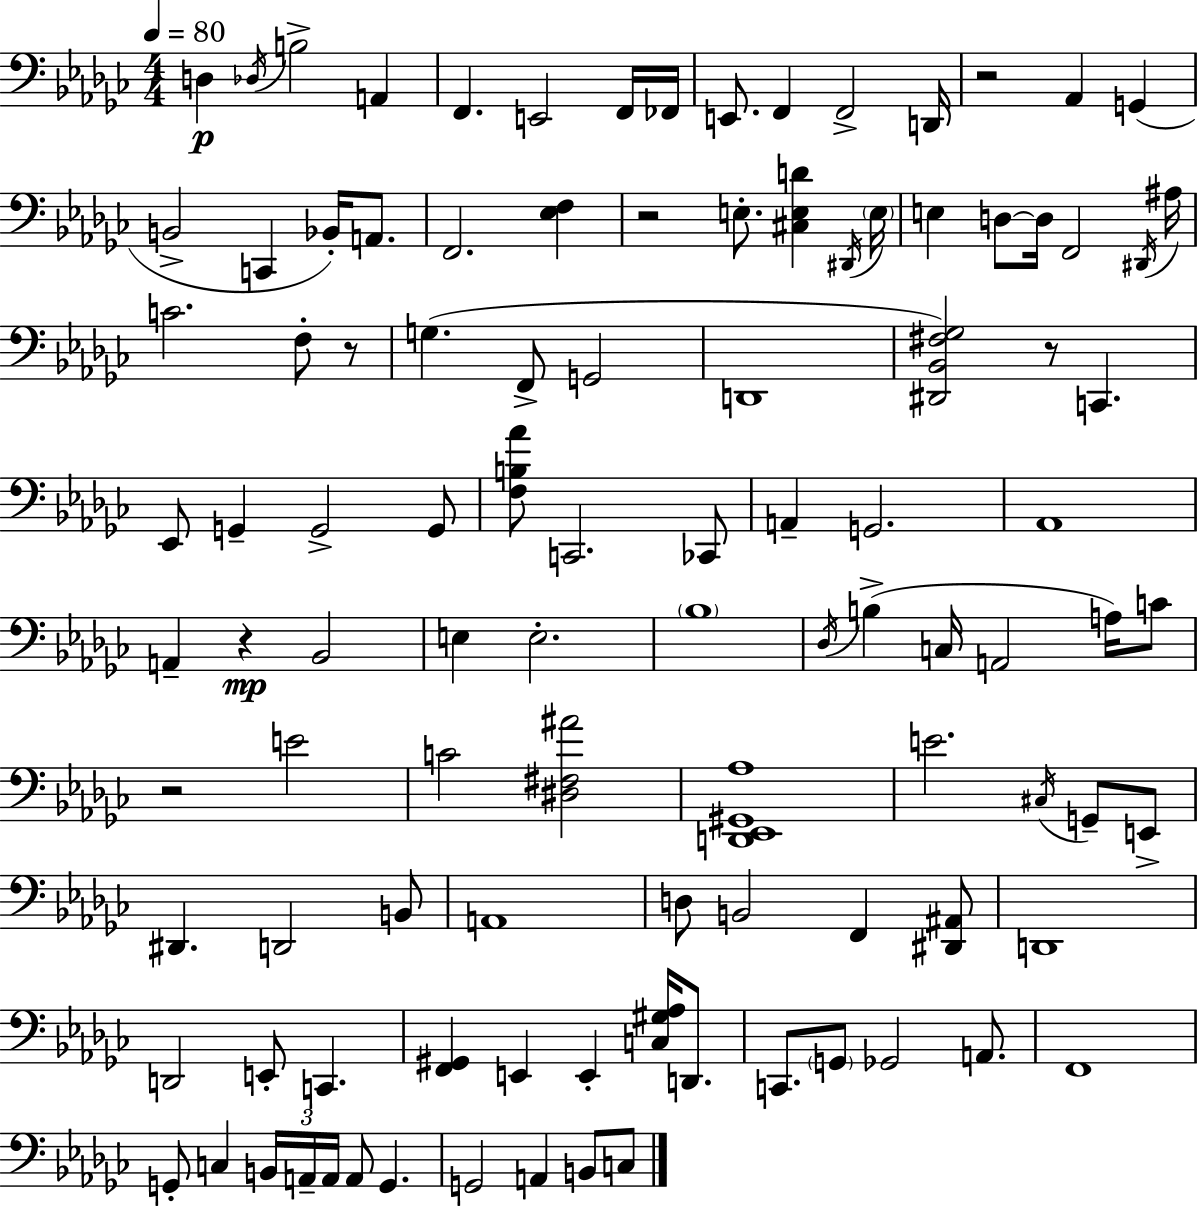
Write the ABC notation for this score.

X:1
T:
M:4/4
L:1/8
Q:1/4=80
K:Ebm clef=bass
!p!=D,2 {/_D,/2} !accent!=B,4 =A,,2 | F,,3 =E,,4 F,,/2 _F,,/2 | =E,,3/2 F,,2 !accent!F,,4 =D,,/2 | z4 A,,2 (=G,,2 |
!accent!=B,,4 =C,,2 ._B,,/2) =A,,3/2 | F,,6 [E,F,]2 | z4 .=E,3/2 [^C,=E,=D]2 {/^D,,/2} =E,/2 | =E,2 =D,- =D,/2 F,,4 {/^D,,/2} ^A,/2 |
=C6 .F, z | (=G,3 !accent!F,, =G,,4 | =D,,8 | [^D,,B,,^F,G,]4) z =C,,3 |
E,, !tenuto!=G,,2 !accent!=G,,4 =G,, | [F,=B,A] =C,,6 _C,, | !tenuto!=A,,2 =G,,6 | A,,8 |
!tenuto!=A,,2 !mp!z2 B,,4 | =E,2 .=E,6 | B,8 | {/D,/2} (!accent!=B,2 =C,/2 =A,,4 =A,/2) =C |
z4 =E4 | =C4 [^D,^F,^A]4 | [=D,,E,,^G,,A,]8 | =E6 {/^C,/2} !tenuto!=G,, !accent!=E,, |
^D,,3 =D,,4 =B,, | =A,,8 | =D, =B,,4 F,,2 [^D,,^A,,] | =D,,8 |
=D,,4 .=E,, =C,,3 | [F,,^G,,]2 =E,,2 .=E,,2 [=C,^G,A,]/2 =D,,3/2 | =C,,3/2 =G,, _G,,4 =A,,3/2 | F,,8 |
.=G,, =C,2 (3=B,,/2 !tenuto!=A,,/2 =A,,/2 =A,, =G,,3 | =G,,4 =A,,2 =B,, =C, |]